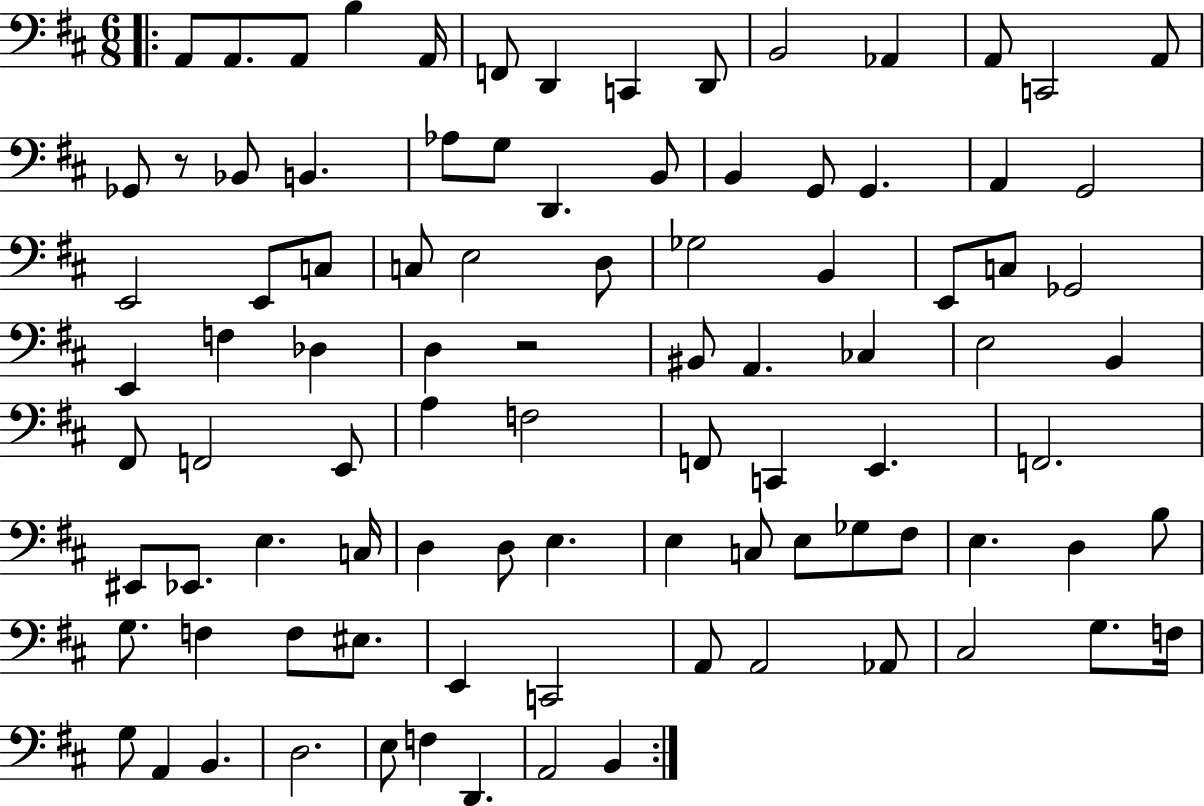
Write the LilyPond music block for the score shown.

{
  \clef bass
  \numericTimeSignature
  \time 6/8
  \key d \major
  \repeat volta 2 { \bar ".|:" a,8 a,8. a,8 b4 a,16 | f,8 d,4 c,4 d,8 | b,2 aes,4 | a,8 c,2 a,8 | \break ges,8 r8 bes,8 b,4. | aes8 g8 d,4. b,8 | b,4 g,8 g,4. | a,4 g,2 | \break e,2 e,8 c8 | c8 e2 d8 | ges2 b,4 | e,8 c8 ges,2 | \break e,4 f4 des4 | d4 r2 | bis,8 a,4. ces4 | e2 b,4 | \break fis,8 f,2 e,8 | a4 f2 | f,8 c,4 e,4. | f,2. | \break eis,8 ees,8. e4. c16 | d4 d8 e4. | e4 c8 e8 ges8 fis8 | e4. d4 b8 | \break g8. f4 f8 eis8. | e,4 c,2 | a,8 a,2 aes,8 | cis2 g8. f16 | \break g8 a,4 b,4. | d2. | e8 f4 d,4. | a,2 b,4 | \break }
}